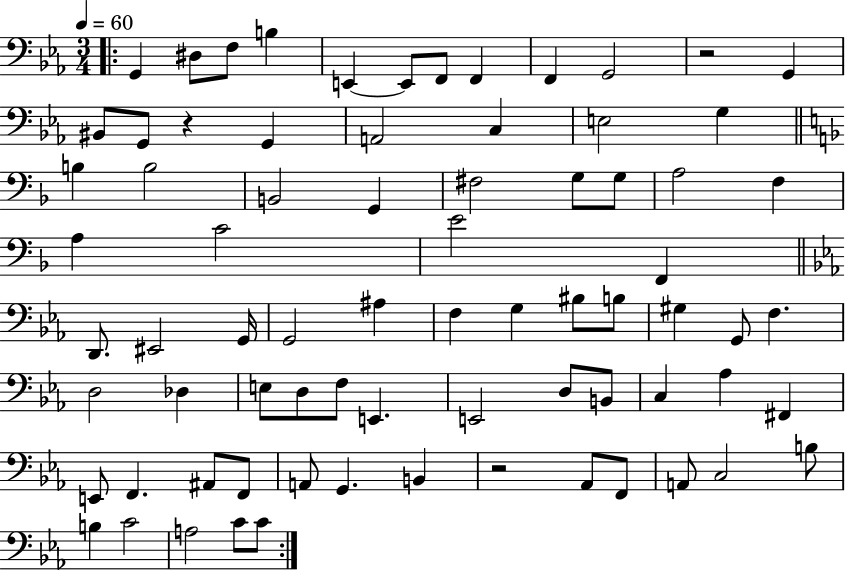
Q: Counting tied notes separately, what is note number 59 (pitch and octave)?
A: F2